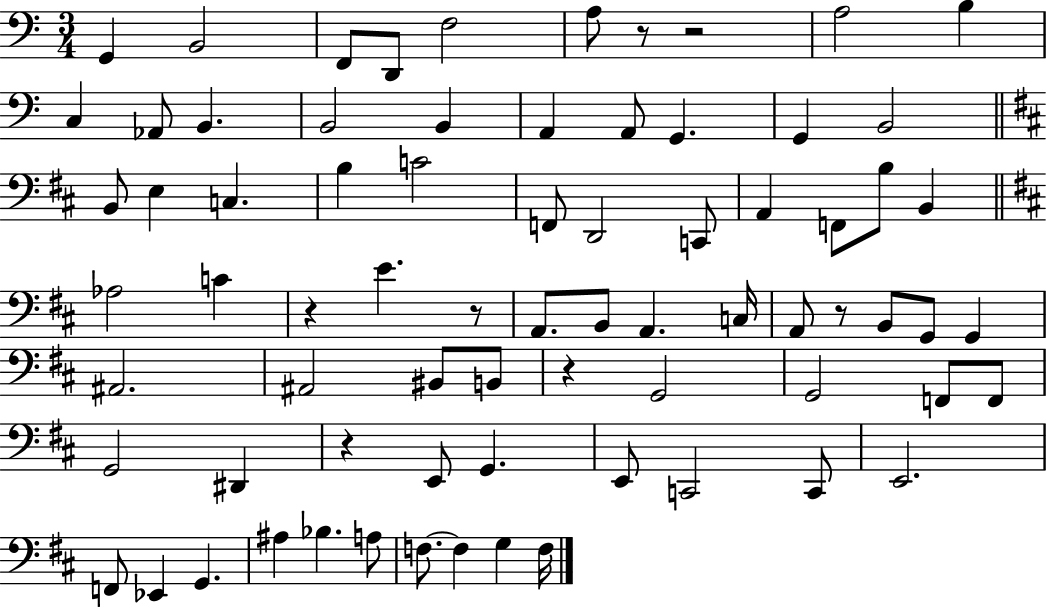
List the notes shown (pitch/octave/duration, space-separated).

G2/q B2/h F2/e D2/e F3/h A3/e R/e R/h A3/h B3/q C3/q Ab2/e B2/q. B2/h B2/q A2/q A2/e G2/q. G2/q B2/h B2/e E3/q C3/q. B3/q C4/h F2/e D2/h C2/e A2/q F2/e B3/e B2/q Ab3/h C4/q R/q E4/q. R/e A2/e. B2/e A2/q. C3/s A2/e R/e B2/e G2/e G2/q A#2/h. A#2/h B#2/e B2/e R/q G2/h G2/h F2/e F2/e G2/h D#2/q R/q E2/e G2/q. E2/e C2/h C2/e E2/h. F2/e Eb2/q G2/q. A#3/q Bb3/q. A3/e F3/e. F3/q G3/q F3/s